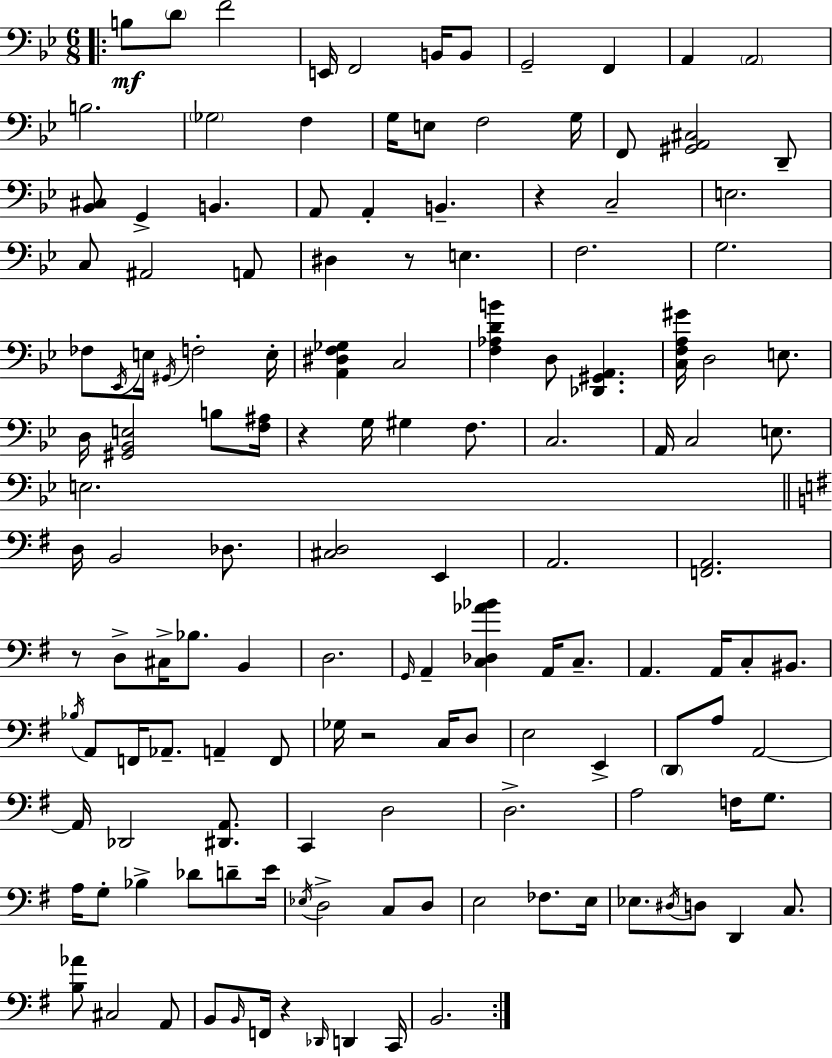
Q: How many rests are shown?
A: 6